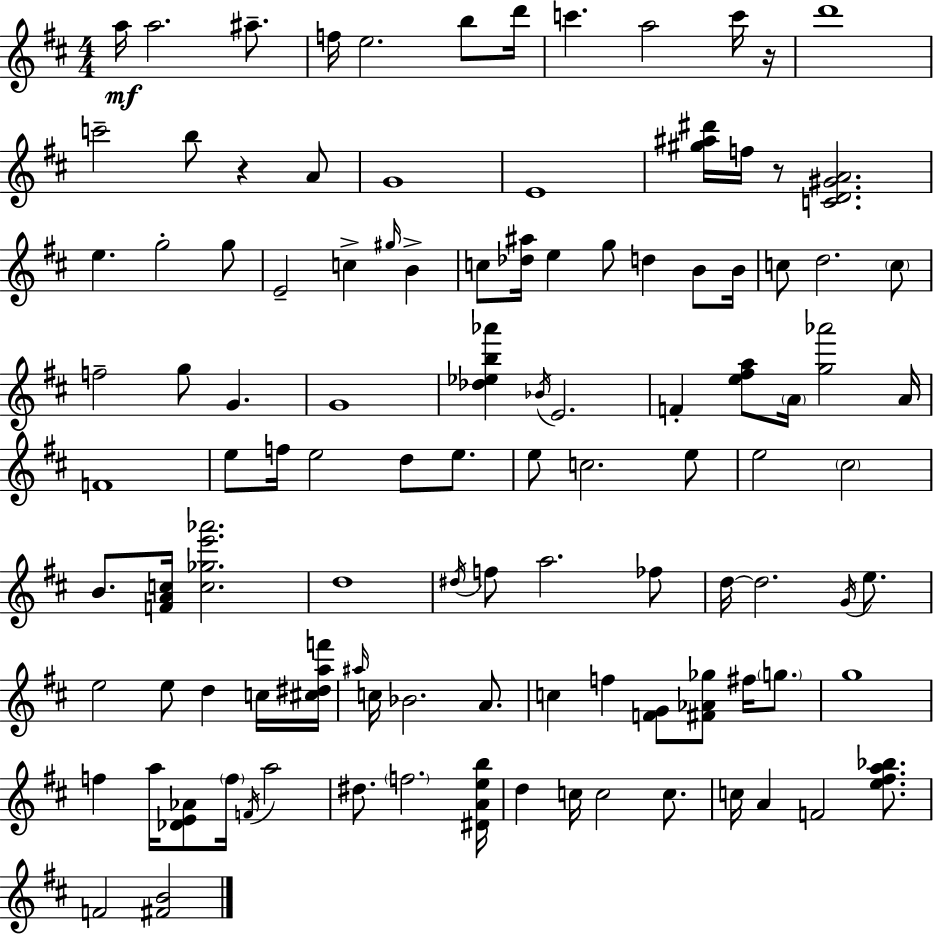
{
  \clef treble
  \numericTimeSignature
  \time 4/4
  \key d \major
  a''16\mf a''2. ais''8.-- | f''16 e''2. b''8 d'''16 | c'''4. a''2 c'''16 r16 | d'''1 | \break c'''2-- b''8 r4 a'8 | g'1 | e'1 | <gis'' ais'' dis'''>16 f''16 r8 <c' d' gis' a'>2. | \break e''4. g''2-. g''8 | e'2-- c''4-> \grace { gis''16 } b'4-> | c''8 <des'' ais''>16 e''4 g''8 d''4 b'8 b'16 | c''8 d''2. \parenthesize c''8 | \break f''2-- g''8 g'4. | g'1 | <des'' ees'' b'' aes'''>4 \acciaccatura { bes'16 } e'2. | f'4-. <e'' fis'' a''>8 \parenthesize a'16 <g'' aes'''>2 a'16 | \break f'1 | e''8 f''16 e''2 d''8 e''8. | e''8 c''2. e''8 | e''2 \parenthesize cis''2 | \break b'8. <f' a' c''>16 <c'' ges'' e''' aes'''>2. | d''1 | \acciaccatura { dis''16 } f''8 a''2. fes''8 | d''16~ d''2. \acciaccatura { g'16 } e''8. | \break e''2 e''8 d''4 c''16 <cis'' dis'' a'' f'''>16 | \grace { ais''16 } c''16 bes'2. a'8. | c''4 f''4 <f' g'>8 <fis' aes' ges''>8 fis''16 \parenthesize g''8. | g''1 | \break f''4 a''16 <des' e' aes'>8 \parenthesize f''16 \acciaccatura { f'16 } a''2 | dis''8. \parenthesize f''2. <dis' a' e'' b''>16 | d''4 c''16 c''2 c''8. | c''16 a'4 f'2 <e'' fis'' a'' bes''>8. | \break f'2 <fis' b'>2 | \bar "|."
}